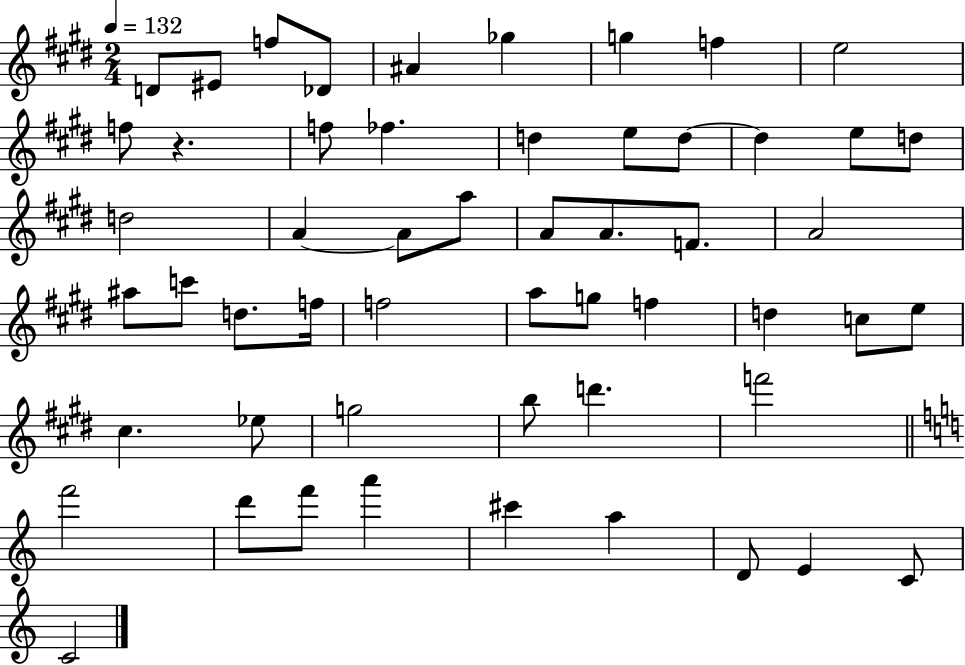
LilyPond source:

{
  \clef treble
  \numericTimeSignature
  \time 2/4
  \key e \major
  \tempo 4 = 132
  d'8 eis'8 f''8 des'8 | ais'4 ges''4 | g''4 f''4 | e''2 | \break f''8 r4. | f''8 fes''4. | d''4 e''8 d''8~ | d''4 e''8 d''8 | \break d''2 | a'4~ a'8 a''8 | a'8 a'8. f'8. | a'2 | \break ais''8 c'''8 d''8. f''16 | f''2 | a''8 g''8 f''4 | d''4 c''8 e''8 | \break cis''4. ees''8 | g''2 | b''8 d'''4. | f'''2 | \break \bar "||" \break \key c \major f'''2 | d'''8 f'''8 a'''4 | cis'''4 a''4 | d'8 e'4 c'8 | \break c'2 | \bar "|."
}